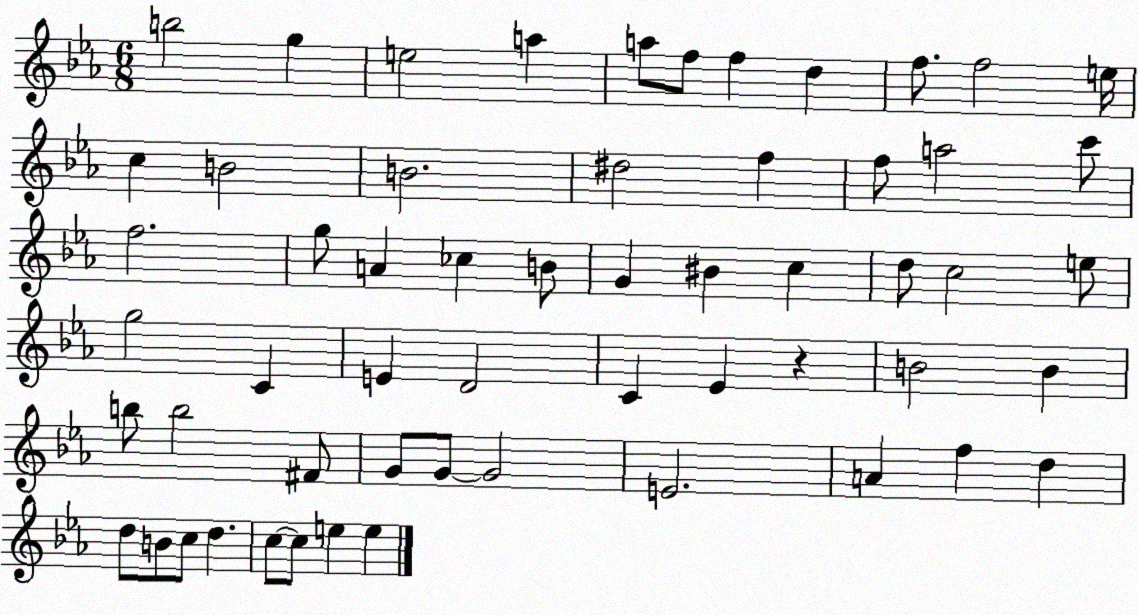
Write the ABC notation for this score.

X:1
T:
M:6/8
L:1/8
K:Eb
=b4 g2 | =e4 =a2 | =a f f2 d2 | f3/2 f4 =e/2 |
c2 =B4 | =B6 | ^d4 f2 | f =a4 c' |
f6 | g =A2 _c2 =B | G2 ^B2 c2 | d c4 =e |
g4 C2 | =E2 D4 | C2 E2 z2 | =B4 =B2 |
=b =b4 ^F | G G- G4 | =E6 | =A2 f2 d2 |
d =B c d3 | c- c =e2 =e2 |]